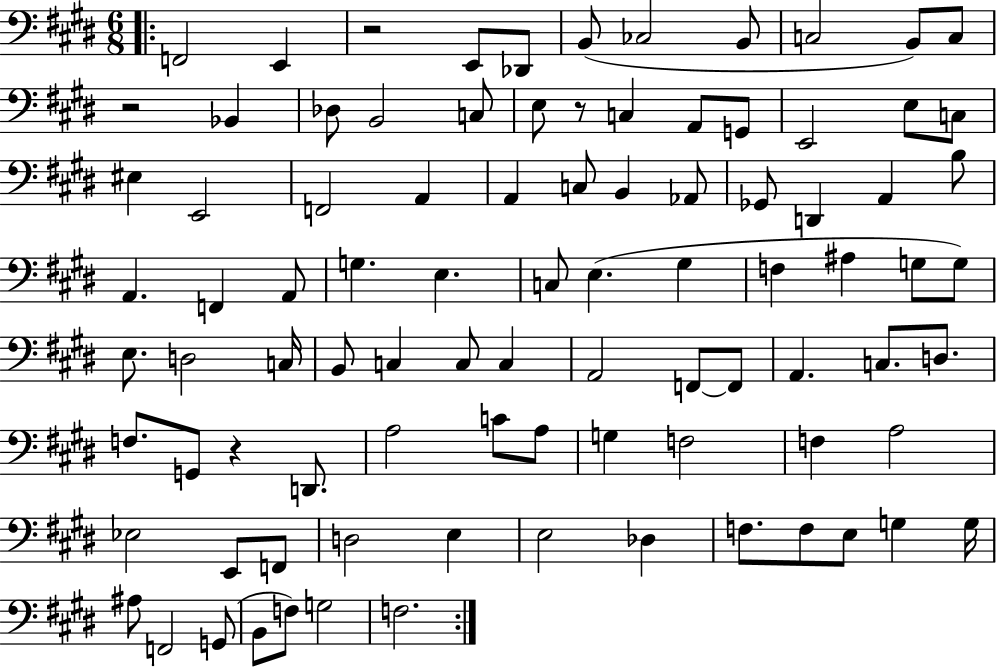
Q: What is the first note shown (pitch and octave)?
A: F2